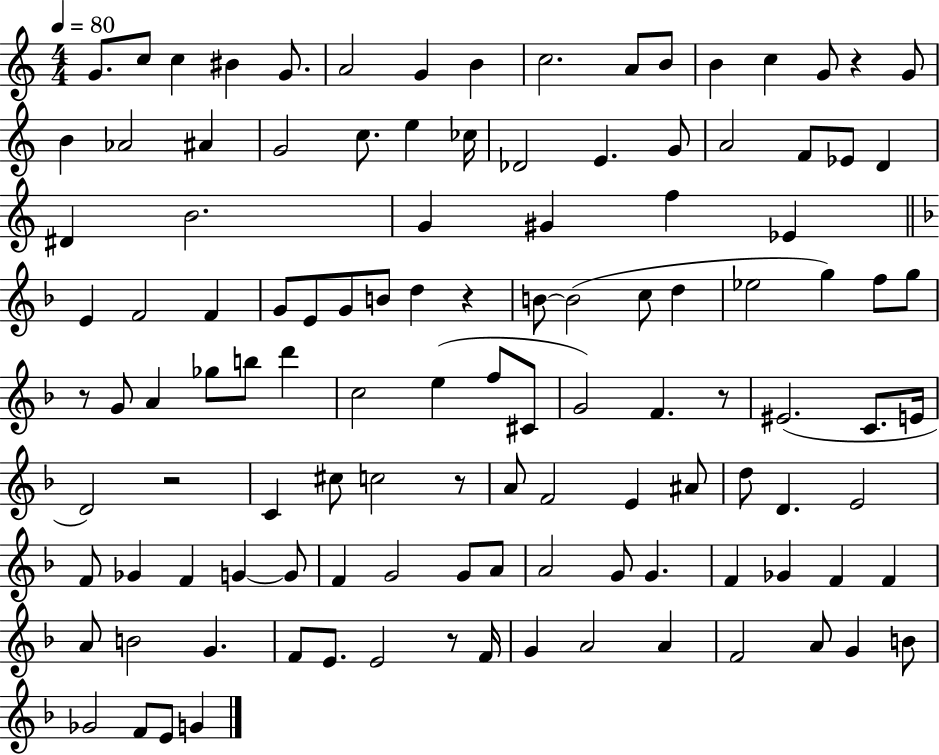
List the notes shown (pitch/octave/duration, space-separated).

G4/e. C5/e C5/q B#4/q G4/e. A4/h G4/q B4/q C5/h. A4/e B4/e B4/q C5/q G4/e R/q G4/e B4/q Ab4/h A#4/q G4/h C5/e. E5/q Cb5/s Db4/h E4/q. G4/e A4/h F4/e Eb4/e D4/q D#4/q B4/h. G4/q G#4/q F5/q Eb4/q E4/q F4/h F4/q G4/e E4/e G4/e B4/e D5/q R/q B4/e B4/h C5/e D5/q Eb5/h G5/q F5/e G5/e R/e G4/e A4/q Gb5/e B5/e D6/q C5/h E5/q F5/e C#4/e G4/h F4/q. R/e E#4/h. C4/e. E4/s D4/h R/h C4/q C#5/e C5/h R/e A4/e F4/h E4/q A#4/e D5/e D4/q. E4/h F4/e Gb4/q F4/q G4/q G4/e F4/q G4/h G4/e A4/e A4/h G4/e G4/q. F4/q Gb4/q F4/q F4/q A4/e B4/h G4/q. F4/e E4/e. E4/h R/e F4/s G4/q A4/h A4/q F4/h A4/e G4/q B4/e Gb4/h F4/e E4/e G4/q